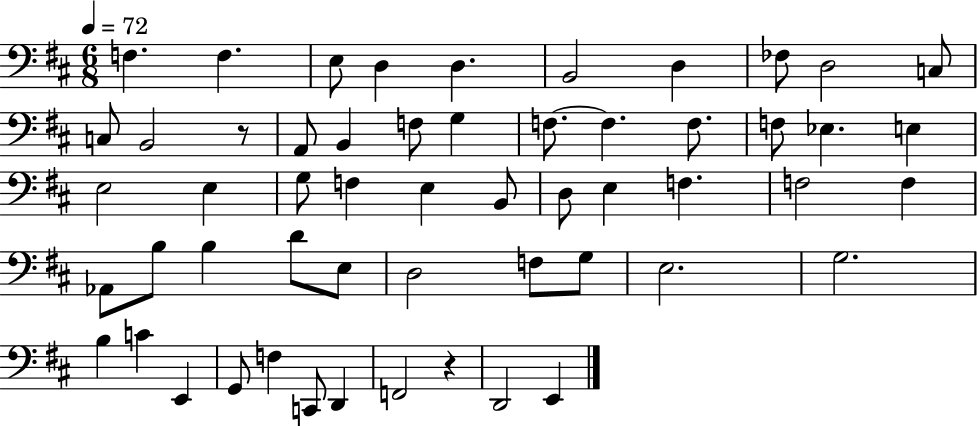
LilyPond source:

{
  \clef bass
  \numericTimeSignature
  \time 6/8
  \key d \major
  \tempo 4 = 72
  f4. f4. | e8 d4 d4. | b,2 d4 | fes8 d2 c8 | \break c8 b,2 r8 | a,8 b,4 f8 g4 | f8.~ f4. f8. | f8 ees4. e4 | \break e2 e4 | g8 f4 e4 b,8 | d8 e4 f4. | f2 f4 | \break aes,8 b8 b4 d'8 e8 | d2 f8 g8 | e2. | g2. | \break b4 c'4 e,4 | g,8 f4 c,8 d,4 | f,2 r4 | d,2 e,4 | \break \bar "|."
}